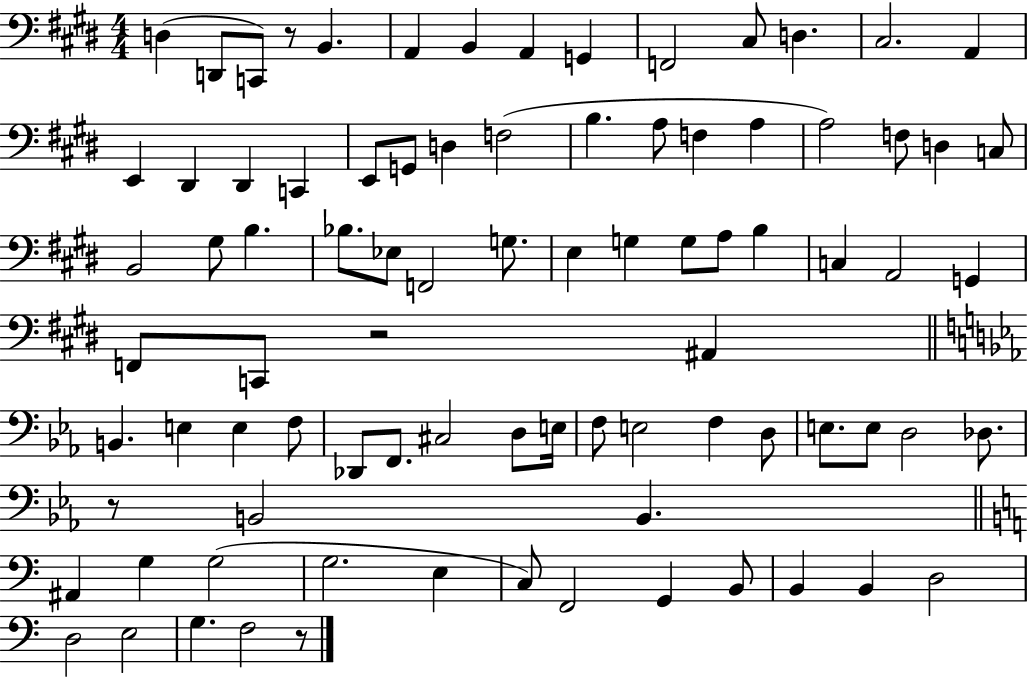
D3/q D2/e C2/e R/e B2/q. A2/q B2/q A2/q G2/q F2/h C#3/e D3/q. C#3/h. A2/q E2/q D#2/q D#2/q C2/q E2/e G2/e D3/q F3/h B3/q. A3/e F3/q A3/q A3/h F3/e D3/q C3/e B2/h G#3/e B3/q. Bb3/e. Eb3/e F2/h G3/e. E3/q G3/q G3/e A3/e B3/q C3/q A2/h G2/q F2/e C2/e R/h A#2/q B2/q. E3/q E3/q F3/e Db2/e F2/e. C#3/h D3/e E3/s F3/e E3/h F3/q D3/e E3/e. E3/e D3/h Db3/e. R/e B2/h B2/q. A#2/q G3/q G3/h G3/h. E3/q C3/e F2/h G2/q B2/e B2/q B2/q D3/h D3/h E3/h G3/q. F3/h R/e